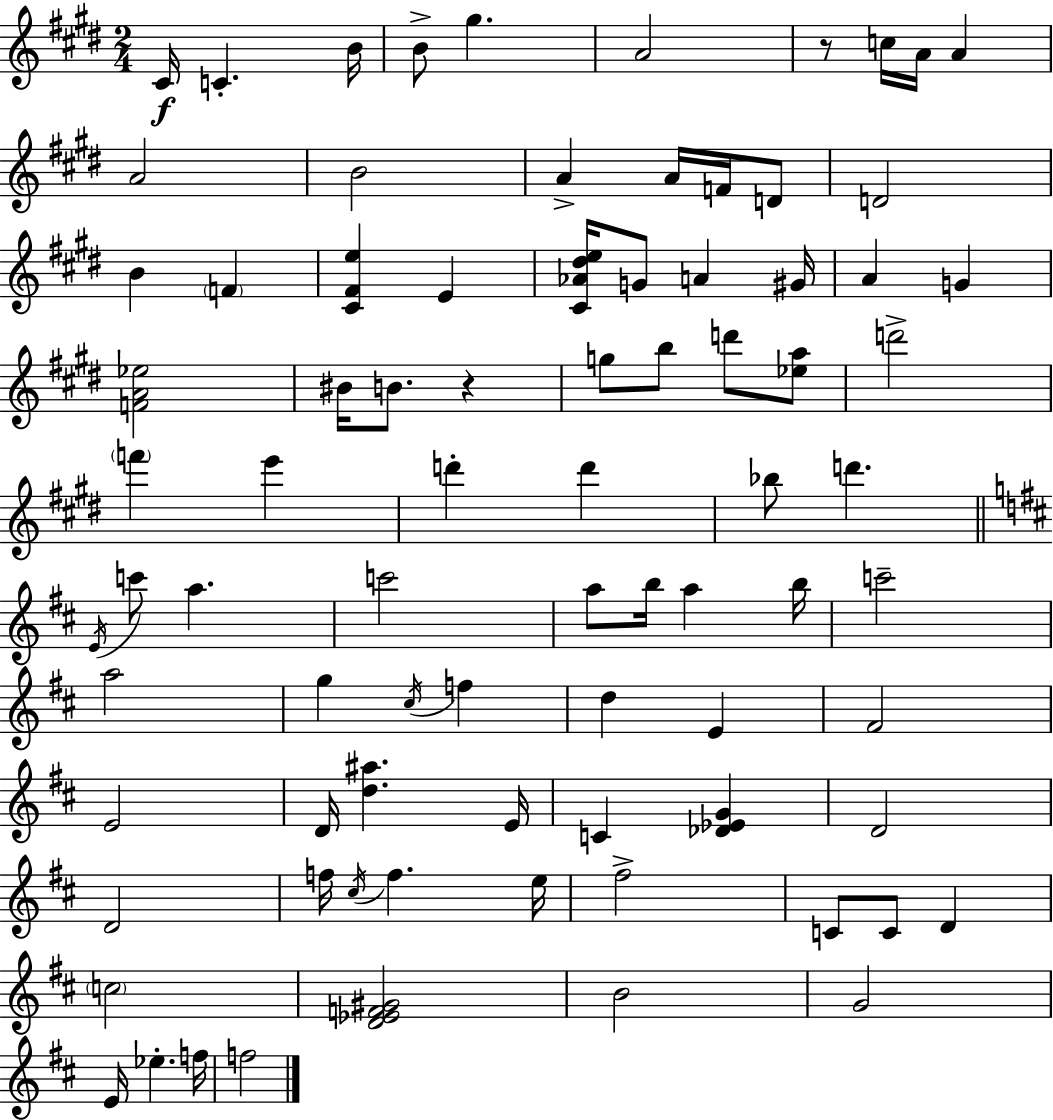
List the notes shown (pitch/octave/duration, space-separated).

C#4/s C4/q. B4/s B4/e G#5/q. A4/h R/e C5/s A4/s A4/q A4/h B4/h A4/q A4/s F4/s D4/e D4/h B4/q F4/q [C#4,F#4,E5]/q E4/q [C#4,Ab4,D#5,E5]/s G4/e A4/q G#4/s A4/q G4/q [F4,A4,Eb5]/h B#4/s B4/e. R/q G5/e B5/e D6/e [Eb5,A5]/e D6/h F6/q E6/q D6/q D6/q Bb5/e D6/q. {E4/s} C6/e A5/q. C6/h A5/e B5/s A5/q B5/s C6/h A5/h G5/q {C#5/s} F5/q D5/q E4/q F#4/h E4/h D4/s [D5,A#5]/q. E4/s C4/q [Db4,Eb4,G4]/q D4/h D4/h F5/s {C#5/s} F5/q. E5/s F#5/h C4/e C4/e D4/q C5/h [D4,Eb4,F4,G#4]/h B4/h G4/h E4/s Eb5/q. F5/s F5/h